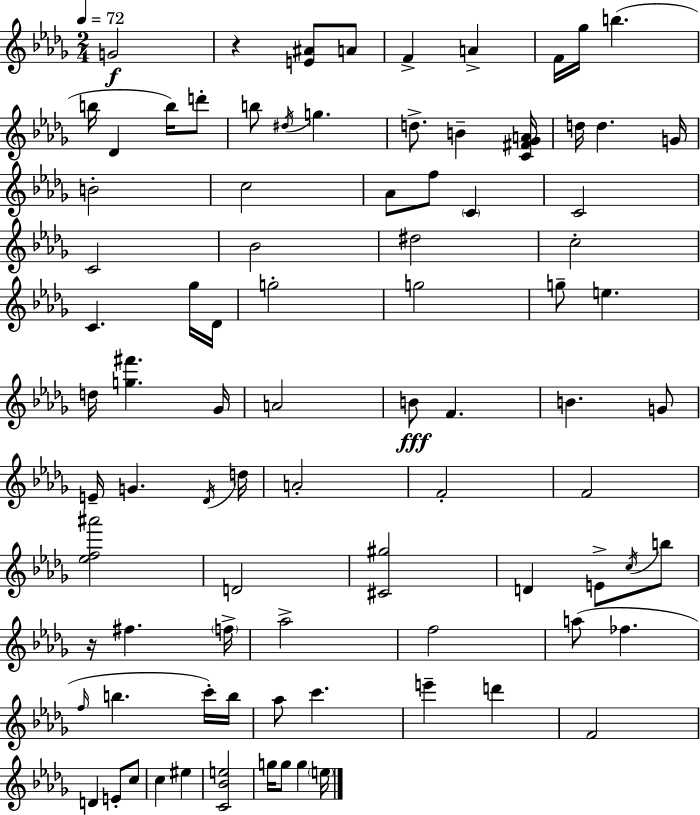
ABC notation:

X:1
T:
M:2/4
L:1/8
Q:1/4=72
K:Bbm
!f!=G4 | z2 [=E^A] =A | !accent!F2 !accent!=A2 | F/2 g/2 (=b3 |
=b/2 D2 =b/2) .=d' | =b {/^d/2} =g3 | !accent!=d3/2 !tenuto!=B2 [C^FG=A]/2 | =d/2 =d3 =G/2 |
.=B4 | c4 | A f C2 | C4 |
C4 | B4 | ^d4 | .c4 |
C3 g/2 D/2 | .=g4 | =g4 | !tenuto!=g =e3 |
=d/2 [=g^f']3 _G/2 | =A4 | !fff!=B F3 | =B3 =G |
!tenuto!=E/2 =G3 {/D/2} =d/2 | .=A4 | .F4 | F4 |
[ef^a']4 | =D4 | [^C^g]4 | =D2 !accent!=E {/c/2} =b |
z/2 ^f3 !accent!=f/2 | !accent!a4 | f4 | (=a _f3 |
{f/2} =b3 .c'/2) =b/2 | a c'3 | !tenuto!=e'2 =d'2 | F4 |
=D2 .=E c | c2 ^e2 | [CB=e]4 | =g/2 =g =g2 =e/2 |]